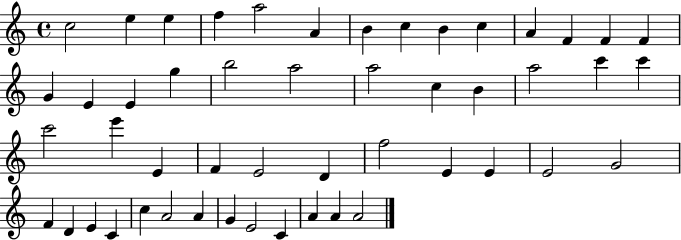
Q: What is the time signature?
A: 4/4